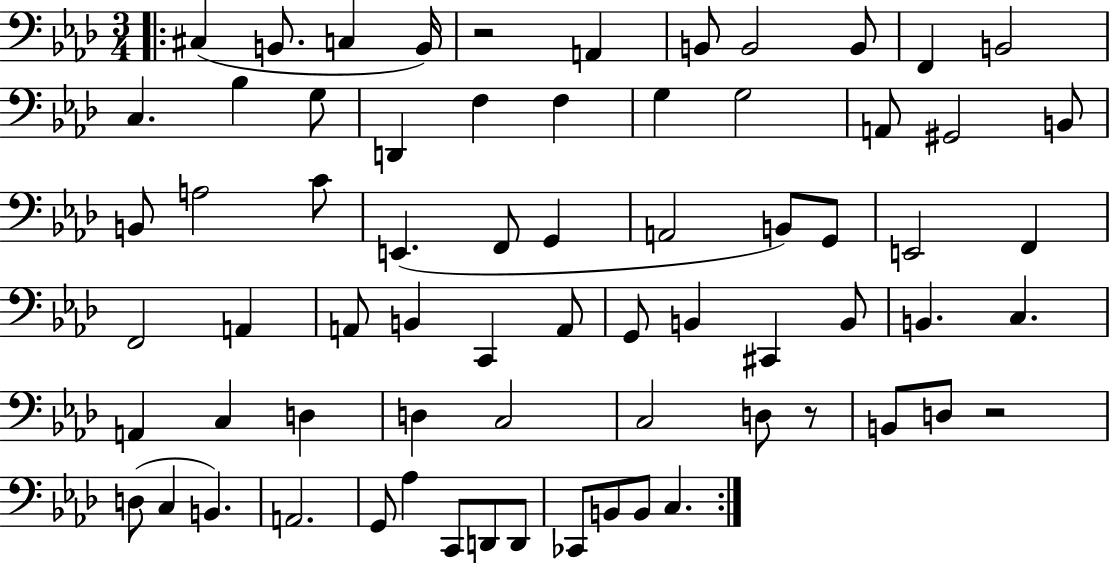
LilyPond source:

{
  \clef bass
  \numericTimeSignature
  \time 3/4
  \key aes \major
  \repeat volta 2 { \bar ".|:" cis4( b,8. c4 b,16) | r2 a,4 | b,8 b,2 b,8 | f,4 b,2 | \break c4. bes4 g8 | d,4 f4 f4 | g4 g2 | a,8 gis,2 b,8 | \break b,8 a2 c'8 | e,4.( f,8 g,4 | a,2 b,8) g,8 | e,2 f,4 | \break f,2 a,4 | a,8 b,4 c,4 a,8 | g,8 b,4 cis,4 b,8 | b,4. c4. | \break a,4 c4 d4 | d4 c2 | c2 d8 r8 | b,8 d8 r2 | \break d8( c4 b,4.) | a,2. | g,8 aes4 c,8 d,8 d,8 | ces,8 b,8 b,8 c4. | \break }
}